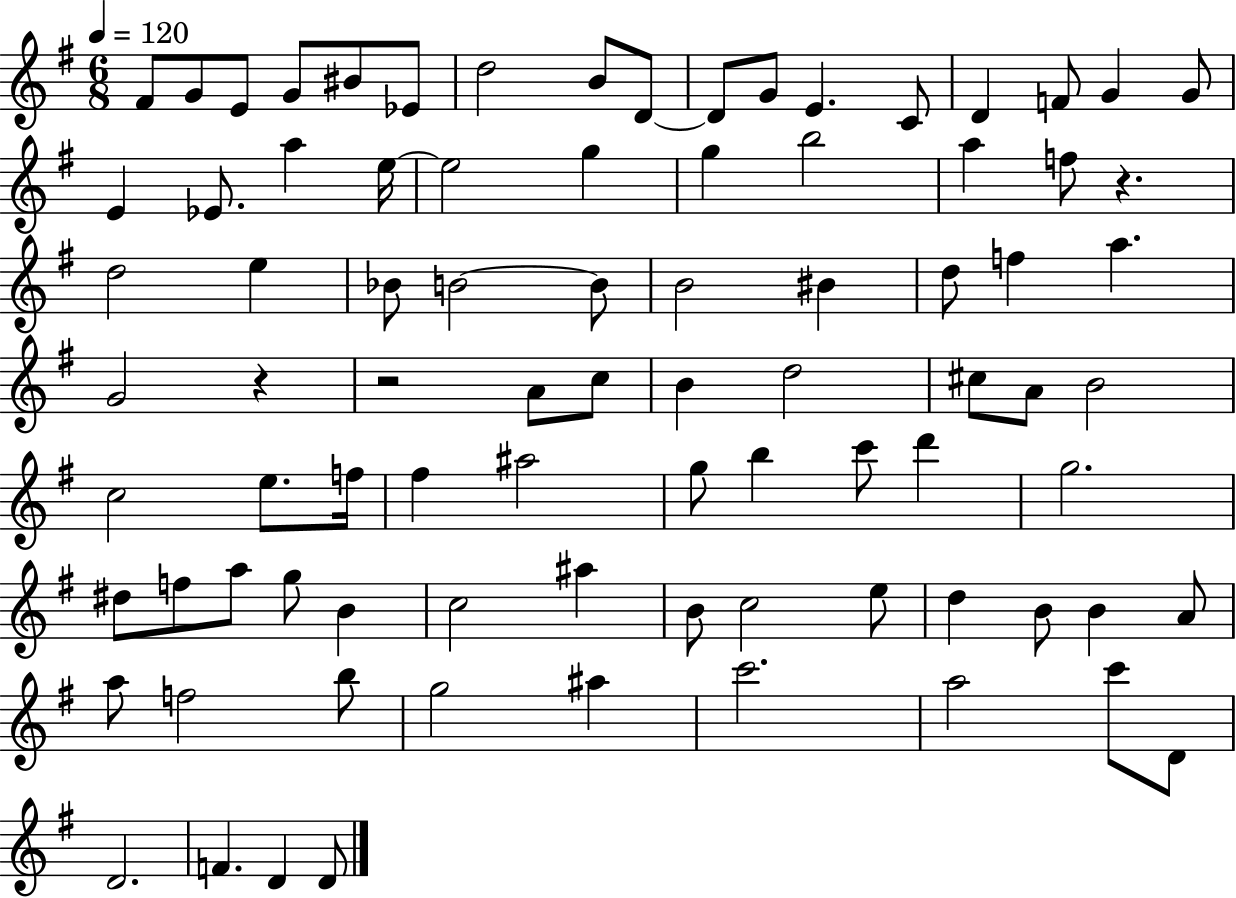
F#4/e G4/e E4/e G4/e B#4/e Eb4/e D5/h B4/e D4/e D4/e G4/e E4/q. C4/e D4/q F4/e G4/q G4/e E4/q Eb4/e. A5/q E5/s E5/h G5/q G5/q B5/h A5/q F5/e R/q. D5/h E5/q Bb4/e B4/h B4/e B4/h B#4/q D5/e F5/q A5/q. G4/h R/q R/h A4/e C5/e B4/q D5/h C#5/e A4/e B4/h C5/h E5/e. F5/s F#5/q A#5/h G5/e B5/q C6/e D6/q G5/h. D#5/e F5/e A5/e G5/e B4/q C5/h A#5/q B4/e C5/h E5/e D5/q B4/e B4/q A4/e A5/e F5/h B5/e G5/h A#5/q C6/h. A5/h C6/e D4/e D4/h. F4/q. D4/q D4/e